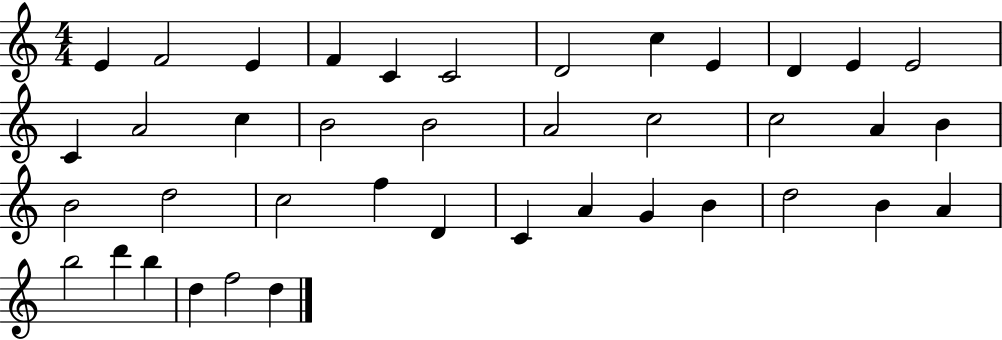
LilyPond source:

{
  \clef treble
  \numericTimeSignature
  \time 4/4
  \key c \major
  e'4 f'2 e'4 | f'4 c'4 c'2 | d'2 c''4 e'4 | d'4 e'4 e'2 | \break c'4 a'2 c''4 | b'2 b'2 | a'2 c''2 | c''2 a'4 b'4 | \break b'2 d''2 | c''2 f''4 d'4 | c'4 a'4 g'4 b'4 | d''2 b'4 a'4 | \break b''2 d'''4 b''4 | d''4 f''2 d''4 | \bar "|."
}